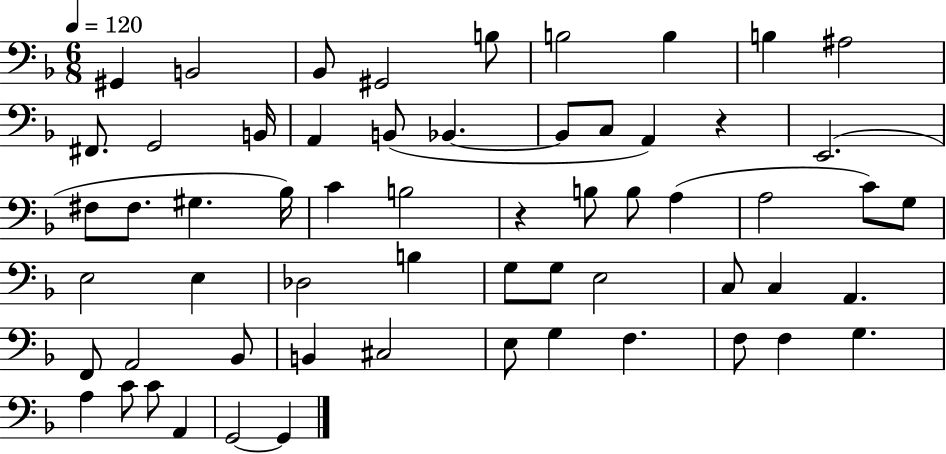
G#2/q B2/h Bb2/e G#2/h B3/e B3/h B3/q B3/q A#3/h F#2/e. G2/h B2/s A2/q B2/e Bb2/q. Bb2/e C3/e A2/q R/q E2/h. F#3/e F#3/e. G#3/q. Bb3/s C4/q B3/h R/q B3/e B3/e A3/q A3/h C4/e G3/e E3/h E3/q Db3/h B3/q G3/e G3/e E3/h C3/e C3/q A2/q. F2/e A2/h Bb2/e B2/q C#3/h E3/e G3/q F3/q. F3/e F3/q G3/q. A3/q C4/e C4/e A2/q G2/h G2/q